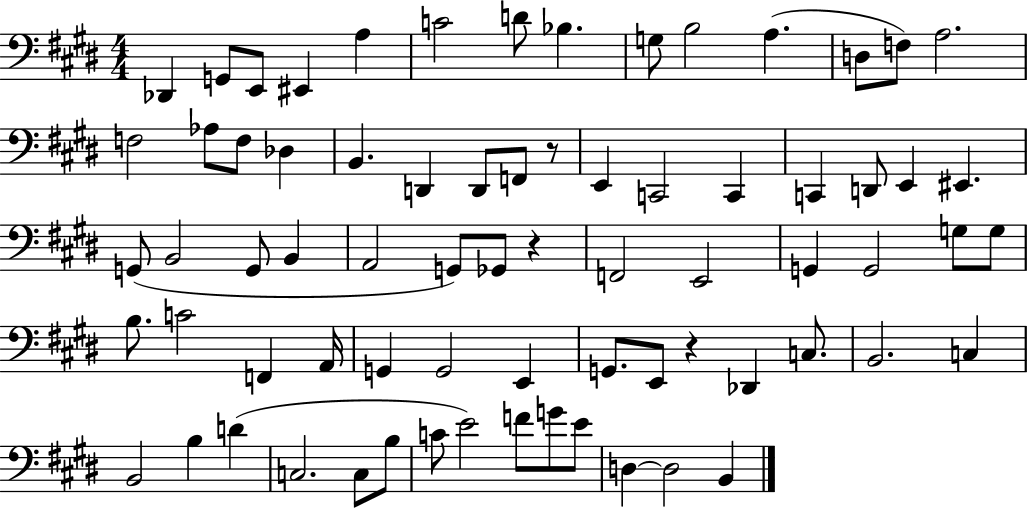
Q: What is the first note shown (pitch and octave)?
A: Db2